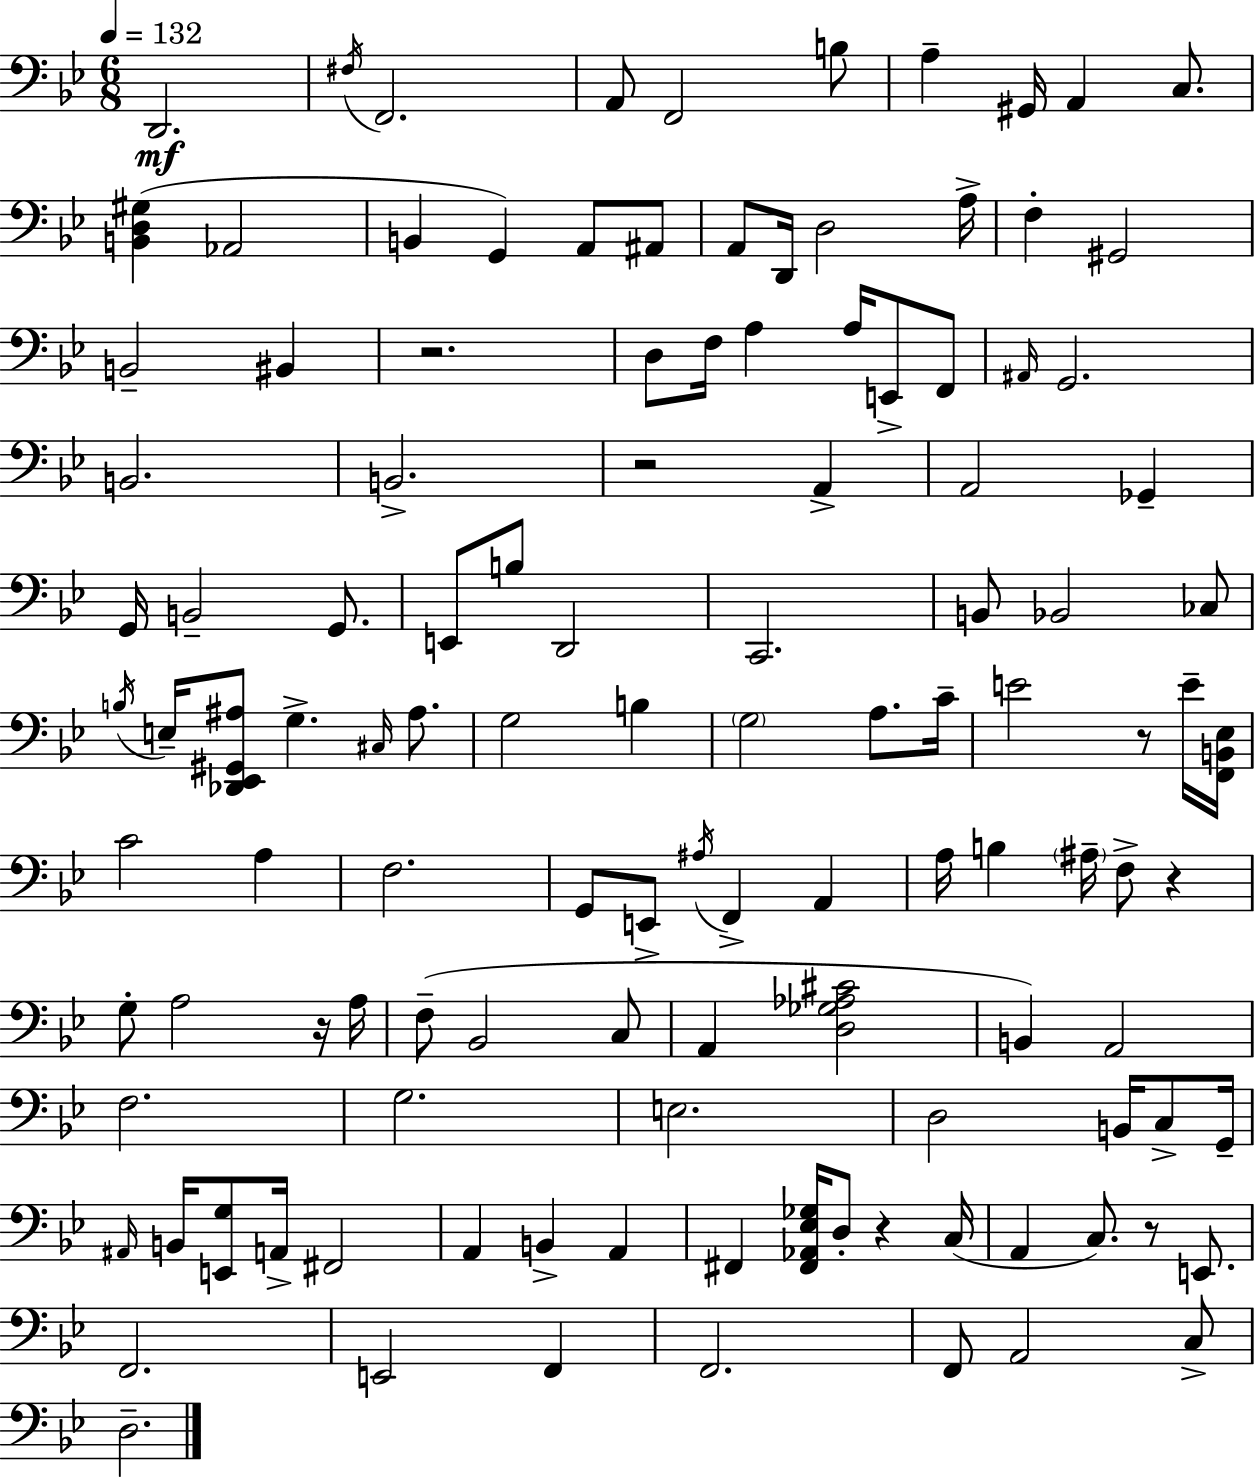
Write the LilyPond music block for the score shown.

{
  \clef bass
  \numericTimeSignature
  \time 6/8
  \key g \minor
  \tempo 4 = 132
  d,2.\mf | \acciaccatura { fis16 } f,2. | a,8 f,2 b8 | a4-- gis,16 a,4 c8. | \break <b, d gis>4( aes,2 | b,4 g,4) a,8 ais,8 | a,8 d,16 d2 a16-> | f4-. gis,2 | \break b,2-- bis,4 | r2. | d8 f16 a4 a16 e,8-> f,8 | \grace { ais,16 } g,2. | \break b,2. | b,2.-> | r2 a,4-> | a,2 ges,4-- | \break g,16 b,2-- g,8. | e,8 b8 d,2 | c,2. | b,8 bes,2 ces8 | \break \acciaccatura { b16 } e16-- <des, ees, gis, ais>8 g4.-> \grace { cis16 } ais8. | g2 b4 | \parenthesize g2 a8. c'16-- | e'2 r8 e'16-- <f, b, ees>16 | \break c'2 a4 | f2. | g,8 e,8-> \acciaccatura { ais16 } f,4-> a,4 | a16 b4 \parenthesize ais16-- f8-> r4 | \break g8-. a2 r16 a16 | f8--( bes,2 c8 | a,4 <d ges aes cis'>2 | b,4) a,2 | \break f2. | g2. | e2. | d2 b,16 c8-> g,16-- | \break \grace { ais,16 } b,16 <e, g>8 a,16-> fis,2 | a,4 b,4-> a,4 | fis,4 <fis, aes, ees ges>16 d8-. r4 c16( | a,4 c8.) r8 e,8. | \break f,2. | e,2 f,4 | f,2. | f,8 a,2 c8-> | \break d2.-- | \bar "|."
}